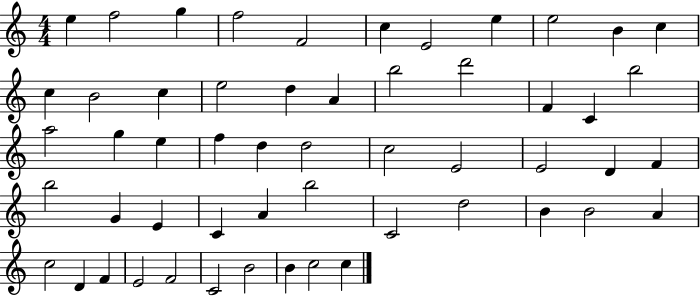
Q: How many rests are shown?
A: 0